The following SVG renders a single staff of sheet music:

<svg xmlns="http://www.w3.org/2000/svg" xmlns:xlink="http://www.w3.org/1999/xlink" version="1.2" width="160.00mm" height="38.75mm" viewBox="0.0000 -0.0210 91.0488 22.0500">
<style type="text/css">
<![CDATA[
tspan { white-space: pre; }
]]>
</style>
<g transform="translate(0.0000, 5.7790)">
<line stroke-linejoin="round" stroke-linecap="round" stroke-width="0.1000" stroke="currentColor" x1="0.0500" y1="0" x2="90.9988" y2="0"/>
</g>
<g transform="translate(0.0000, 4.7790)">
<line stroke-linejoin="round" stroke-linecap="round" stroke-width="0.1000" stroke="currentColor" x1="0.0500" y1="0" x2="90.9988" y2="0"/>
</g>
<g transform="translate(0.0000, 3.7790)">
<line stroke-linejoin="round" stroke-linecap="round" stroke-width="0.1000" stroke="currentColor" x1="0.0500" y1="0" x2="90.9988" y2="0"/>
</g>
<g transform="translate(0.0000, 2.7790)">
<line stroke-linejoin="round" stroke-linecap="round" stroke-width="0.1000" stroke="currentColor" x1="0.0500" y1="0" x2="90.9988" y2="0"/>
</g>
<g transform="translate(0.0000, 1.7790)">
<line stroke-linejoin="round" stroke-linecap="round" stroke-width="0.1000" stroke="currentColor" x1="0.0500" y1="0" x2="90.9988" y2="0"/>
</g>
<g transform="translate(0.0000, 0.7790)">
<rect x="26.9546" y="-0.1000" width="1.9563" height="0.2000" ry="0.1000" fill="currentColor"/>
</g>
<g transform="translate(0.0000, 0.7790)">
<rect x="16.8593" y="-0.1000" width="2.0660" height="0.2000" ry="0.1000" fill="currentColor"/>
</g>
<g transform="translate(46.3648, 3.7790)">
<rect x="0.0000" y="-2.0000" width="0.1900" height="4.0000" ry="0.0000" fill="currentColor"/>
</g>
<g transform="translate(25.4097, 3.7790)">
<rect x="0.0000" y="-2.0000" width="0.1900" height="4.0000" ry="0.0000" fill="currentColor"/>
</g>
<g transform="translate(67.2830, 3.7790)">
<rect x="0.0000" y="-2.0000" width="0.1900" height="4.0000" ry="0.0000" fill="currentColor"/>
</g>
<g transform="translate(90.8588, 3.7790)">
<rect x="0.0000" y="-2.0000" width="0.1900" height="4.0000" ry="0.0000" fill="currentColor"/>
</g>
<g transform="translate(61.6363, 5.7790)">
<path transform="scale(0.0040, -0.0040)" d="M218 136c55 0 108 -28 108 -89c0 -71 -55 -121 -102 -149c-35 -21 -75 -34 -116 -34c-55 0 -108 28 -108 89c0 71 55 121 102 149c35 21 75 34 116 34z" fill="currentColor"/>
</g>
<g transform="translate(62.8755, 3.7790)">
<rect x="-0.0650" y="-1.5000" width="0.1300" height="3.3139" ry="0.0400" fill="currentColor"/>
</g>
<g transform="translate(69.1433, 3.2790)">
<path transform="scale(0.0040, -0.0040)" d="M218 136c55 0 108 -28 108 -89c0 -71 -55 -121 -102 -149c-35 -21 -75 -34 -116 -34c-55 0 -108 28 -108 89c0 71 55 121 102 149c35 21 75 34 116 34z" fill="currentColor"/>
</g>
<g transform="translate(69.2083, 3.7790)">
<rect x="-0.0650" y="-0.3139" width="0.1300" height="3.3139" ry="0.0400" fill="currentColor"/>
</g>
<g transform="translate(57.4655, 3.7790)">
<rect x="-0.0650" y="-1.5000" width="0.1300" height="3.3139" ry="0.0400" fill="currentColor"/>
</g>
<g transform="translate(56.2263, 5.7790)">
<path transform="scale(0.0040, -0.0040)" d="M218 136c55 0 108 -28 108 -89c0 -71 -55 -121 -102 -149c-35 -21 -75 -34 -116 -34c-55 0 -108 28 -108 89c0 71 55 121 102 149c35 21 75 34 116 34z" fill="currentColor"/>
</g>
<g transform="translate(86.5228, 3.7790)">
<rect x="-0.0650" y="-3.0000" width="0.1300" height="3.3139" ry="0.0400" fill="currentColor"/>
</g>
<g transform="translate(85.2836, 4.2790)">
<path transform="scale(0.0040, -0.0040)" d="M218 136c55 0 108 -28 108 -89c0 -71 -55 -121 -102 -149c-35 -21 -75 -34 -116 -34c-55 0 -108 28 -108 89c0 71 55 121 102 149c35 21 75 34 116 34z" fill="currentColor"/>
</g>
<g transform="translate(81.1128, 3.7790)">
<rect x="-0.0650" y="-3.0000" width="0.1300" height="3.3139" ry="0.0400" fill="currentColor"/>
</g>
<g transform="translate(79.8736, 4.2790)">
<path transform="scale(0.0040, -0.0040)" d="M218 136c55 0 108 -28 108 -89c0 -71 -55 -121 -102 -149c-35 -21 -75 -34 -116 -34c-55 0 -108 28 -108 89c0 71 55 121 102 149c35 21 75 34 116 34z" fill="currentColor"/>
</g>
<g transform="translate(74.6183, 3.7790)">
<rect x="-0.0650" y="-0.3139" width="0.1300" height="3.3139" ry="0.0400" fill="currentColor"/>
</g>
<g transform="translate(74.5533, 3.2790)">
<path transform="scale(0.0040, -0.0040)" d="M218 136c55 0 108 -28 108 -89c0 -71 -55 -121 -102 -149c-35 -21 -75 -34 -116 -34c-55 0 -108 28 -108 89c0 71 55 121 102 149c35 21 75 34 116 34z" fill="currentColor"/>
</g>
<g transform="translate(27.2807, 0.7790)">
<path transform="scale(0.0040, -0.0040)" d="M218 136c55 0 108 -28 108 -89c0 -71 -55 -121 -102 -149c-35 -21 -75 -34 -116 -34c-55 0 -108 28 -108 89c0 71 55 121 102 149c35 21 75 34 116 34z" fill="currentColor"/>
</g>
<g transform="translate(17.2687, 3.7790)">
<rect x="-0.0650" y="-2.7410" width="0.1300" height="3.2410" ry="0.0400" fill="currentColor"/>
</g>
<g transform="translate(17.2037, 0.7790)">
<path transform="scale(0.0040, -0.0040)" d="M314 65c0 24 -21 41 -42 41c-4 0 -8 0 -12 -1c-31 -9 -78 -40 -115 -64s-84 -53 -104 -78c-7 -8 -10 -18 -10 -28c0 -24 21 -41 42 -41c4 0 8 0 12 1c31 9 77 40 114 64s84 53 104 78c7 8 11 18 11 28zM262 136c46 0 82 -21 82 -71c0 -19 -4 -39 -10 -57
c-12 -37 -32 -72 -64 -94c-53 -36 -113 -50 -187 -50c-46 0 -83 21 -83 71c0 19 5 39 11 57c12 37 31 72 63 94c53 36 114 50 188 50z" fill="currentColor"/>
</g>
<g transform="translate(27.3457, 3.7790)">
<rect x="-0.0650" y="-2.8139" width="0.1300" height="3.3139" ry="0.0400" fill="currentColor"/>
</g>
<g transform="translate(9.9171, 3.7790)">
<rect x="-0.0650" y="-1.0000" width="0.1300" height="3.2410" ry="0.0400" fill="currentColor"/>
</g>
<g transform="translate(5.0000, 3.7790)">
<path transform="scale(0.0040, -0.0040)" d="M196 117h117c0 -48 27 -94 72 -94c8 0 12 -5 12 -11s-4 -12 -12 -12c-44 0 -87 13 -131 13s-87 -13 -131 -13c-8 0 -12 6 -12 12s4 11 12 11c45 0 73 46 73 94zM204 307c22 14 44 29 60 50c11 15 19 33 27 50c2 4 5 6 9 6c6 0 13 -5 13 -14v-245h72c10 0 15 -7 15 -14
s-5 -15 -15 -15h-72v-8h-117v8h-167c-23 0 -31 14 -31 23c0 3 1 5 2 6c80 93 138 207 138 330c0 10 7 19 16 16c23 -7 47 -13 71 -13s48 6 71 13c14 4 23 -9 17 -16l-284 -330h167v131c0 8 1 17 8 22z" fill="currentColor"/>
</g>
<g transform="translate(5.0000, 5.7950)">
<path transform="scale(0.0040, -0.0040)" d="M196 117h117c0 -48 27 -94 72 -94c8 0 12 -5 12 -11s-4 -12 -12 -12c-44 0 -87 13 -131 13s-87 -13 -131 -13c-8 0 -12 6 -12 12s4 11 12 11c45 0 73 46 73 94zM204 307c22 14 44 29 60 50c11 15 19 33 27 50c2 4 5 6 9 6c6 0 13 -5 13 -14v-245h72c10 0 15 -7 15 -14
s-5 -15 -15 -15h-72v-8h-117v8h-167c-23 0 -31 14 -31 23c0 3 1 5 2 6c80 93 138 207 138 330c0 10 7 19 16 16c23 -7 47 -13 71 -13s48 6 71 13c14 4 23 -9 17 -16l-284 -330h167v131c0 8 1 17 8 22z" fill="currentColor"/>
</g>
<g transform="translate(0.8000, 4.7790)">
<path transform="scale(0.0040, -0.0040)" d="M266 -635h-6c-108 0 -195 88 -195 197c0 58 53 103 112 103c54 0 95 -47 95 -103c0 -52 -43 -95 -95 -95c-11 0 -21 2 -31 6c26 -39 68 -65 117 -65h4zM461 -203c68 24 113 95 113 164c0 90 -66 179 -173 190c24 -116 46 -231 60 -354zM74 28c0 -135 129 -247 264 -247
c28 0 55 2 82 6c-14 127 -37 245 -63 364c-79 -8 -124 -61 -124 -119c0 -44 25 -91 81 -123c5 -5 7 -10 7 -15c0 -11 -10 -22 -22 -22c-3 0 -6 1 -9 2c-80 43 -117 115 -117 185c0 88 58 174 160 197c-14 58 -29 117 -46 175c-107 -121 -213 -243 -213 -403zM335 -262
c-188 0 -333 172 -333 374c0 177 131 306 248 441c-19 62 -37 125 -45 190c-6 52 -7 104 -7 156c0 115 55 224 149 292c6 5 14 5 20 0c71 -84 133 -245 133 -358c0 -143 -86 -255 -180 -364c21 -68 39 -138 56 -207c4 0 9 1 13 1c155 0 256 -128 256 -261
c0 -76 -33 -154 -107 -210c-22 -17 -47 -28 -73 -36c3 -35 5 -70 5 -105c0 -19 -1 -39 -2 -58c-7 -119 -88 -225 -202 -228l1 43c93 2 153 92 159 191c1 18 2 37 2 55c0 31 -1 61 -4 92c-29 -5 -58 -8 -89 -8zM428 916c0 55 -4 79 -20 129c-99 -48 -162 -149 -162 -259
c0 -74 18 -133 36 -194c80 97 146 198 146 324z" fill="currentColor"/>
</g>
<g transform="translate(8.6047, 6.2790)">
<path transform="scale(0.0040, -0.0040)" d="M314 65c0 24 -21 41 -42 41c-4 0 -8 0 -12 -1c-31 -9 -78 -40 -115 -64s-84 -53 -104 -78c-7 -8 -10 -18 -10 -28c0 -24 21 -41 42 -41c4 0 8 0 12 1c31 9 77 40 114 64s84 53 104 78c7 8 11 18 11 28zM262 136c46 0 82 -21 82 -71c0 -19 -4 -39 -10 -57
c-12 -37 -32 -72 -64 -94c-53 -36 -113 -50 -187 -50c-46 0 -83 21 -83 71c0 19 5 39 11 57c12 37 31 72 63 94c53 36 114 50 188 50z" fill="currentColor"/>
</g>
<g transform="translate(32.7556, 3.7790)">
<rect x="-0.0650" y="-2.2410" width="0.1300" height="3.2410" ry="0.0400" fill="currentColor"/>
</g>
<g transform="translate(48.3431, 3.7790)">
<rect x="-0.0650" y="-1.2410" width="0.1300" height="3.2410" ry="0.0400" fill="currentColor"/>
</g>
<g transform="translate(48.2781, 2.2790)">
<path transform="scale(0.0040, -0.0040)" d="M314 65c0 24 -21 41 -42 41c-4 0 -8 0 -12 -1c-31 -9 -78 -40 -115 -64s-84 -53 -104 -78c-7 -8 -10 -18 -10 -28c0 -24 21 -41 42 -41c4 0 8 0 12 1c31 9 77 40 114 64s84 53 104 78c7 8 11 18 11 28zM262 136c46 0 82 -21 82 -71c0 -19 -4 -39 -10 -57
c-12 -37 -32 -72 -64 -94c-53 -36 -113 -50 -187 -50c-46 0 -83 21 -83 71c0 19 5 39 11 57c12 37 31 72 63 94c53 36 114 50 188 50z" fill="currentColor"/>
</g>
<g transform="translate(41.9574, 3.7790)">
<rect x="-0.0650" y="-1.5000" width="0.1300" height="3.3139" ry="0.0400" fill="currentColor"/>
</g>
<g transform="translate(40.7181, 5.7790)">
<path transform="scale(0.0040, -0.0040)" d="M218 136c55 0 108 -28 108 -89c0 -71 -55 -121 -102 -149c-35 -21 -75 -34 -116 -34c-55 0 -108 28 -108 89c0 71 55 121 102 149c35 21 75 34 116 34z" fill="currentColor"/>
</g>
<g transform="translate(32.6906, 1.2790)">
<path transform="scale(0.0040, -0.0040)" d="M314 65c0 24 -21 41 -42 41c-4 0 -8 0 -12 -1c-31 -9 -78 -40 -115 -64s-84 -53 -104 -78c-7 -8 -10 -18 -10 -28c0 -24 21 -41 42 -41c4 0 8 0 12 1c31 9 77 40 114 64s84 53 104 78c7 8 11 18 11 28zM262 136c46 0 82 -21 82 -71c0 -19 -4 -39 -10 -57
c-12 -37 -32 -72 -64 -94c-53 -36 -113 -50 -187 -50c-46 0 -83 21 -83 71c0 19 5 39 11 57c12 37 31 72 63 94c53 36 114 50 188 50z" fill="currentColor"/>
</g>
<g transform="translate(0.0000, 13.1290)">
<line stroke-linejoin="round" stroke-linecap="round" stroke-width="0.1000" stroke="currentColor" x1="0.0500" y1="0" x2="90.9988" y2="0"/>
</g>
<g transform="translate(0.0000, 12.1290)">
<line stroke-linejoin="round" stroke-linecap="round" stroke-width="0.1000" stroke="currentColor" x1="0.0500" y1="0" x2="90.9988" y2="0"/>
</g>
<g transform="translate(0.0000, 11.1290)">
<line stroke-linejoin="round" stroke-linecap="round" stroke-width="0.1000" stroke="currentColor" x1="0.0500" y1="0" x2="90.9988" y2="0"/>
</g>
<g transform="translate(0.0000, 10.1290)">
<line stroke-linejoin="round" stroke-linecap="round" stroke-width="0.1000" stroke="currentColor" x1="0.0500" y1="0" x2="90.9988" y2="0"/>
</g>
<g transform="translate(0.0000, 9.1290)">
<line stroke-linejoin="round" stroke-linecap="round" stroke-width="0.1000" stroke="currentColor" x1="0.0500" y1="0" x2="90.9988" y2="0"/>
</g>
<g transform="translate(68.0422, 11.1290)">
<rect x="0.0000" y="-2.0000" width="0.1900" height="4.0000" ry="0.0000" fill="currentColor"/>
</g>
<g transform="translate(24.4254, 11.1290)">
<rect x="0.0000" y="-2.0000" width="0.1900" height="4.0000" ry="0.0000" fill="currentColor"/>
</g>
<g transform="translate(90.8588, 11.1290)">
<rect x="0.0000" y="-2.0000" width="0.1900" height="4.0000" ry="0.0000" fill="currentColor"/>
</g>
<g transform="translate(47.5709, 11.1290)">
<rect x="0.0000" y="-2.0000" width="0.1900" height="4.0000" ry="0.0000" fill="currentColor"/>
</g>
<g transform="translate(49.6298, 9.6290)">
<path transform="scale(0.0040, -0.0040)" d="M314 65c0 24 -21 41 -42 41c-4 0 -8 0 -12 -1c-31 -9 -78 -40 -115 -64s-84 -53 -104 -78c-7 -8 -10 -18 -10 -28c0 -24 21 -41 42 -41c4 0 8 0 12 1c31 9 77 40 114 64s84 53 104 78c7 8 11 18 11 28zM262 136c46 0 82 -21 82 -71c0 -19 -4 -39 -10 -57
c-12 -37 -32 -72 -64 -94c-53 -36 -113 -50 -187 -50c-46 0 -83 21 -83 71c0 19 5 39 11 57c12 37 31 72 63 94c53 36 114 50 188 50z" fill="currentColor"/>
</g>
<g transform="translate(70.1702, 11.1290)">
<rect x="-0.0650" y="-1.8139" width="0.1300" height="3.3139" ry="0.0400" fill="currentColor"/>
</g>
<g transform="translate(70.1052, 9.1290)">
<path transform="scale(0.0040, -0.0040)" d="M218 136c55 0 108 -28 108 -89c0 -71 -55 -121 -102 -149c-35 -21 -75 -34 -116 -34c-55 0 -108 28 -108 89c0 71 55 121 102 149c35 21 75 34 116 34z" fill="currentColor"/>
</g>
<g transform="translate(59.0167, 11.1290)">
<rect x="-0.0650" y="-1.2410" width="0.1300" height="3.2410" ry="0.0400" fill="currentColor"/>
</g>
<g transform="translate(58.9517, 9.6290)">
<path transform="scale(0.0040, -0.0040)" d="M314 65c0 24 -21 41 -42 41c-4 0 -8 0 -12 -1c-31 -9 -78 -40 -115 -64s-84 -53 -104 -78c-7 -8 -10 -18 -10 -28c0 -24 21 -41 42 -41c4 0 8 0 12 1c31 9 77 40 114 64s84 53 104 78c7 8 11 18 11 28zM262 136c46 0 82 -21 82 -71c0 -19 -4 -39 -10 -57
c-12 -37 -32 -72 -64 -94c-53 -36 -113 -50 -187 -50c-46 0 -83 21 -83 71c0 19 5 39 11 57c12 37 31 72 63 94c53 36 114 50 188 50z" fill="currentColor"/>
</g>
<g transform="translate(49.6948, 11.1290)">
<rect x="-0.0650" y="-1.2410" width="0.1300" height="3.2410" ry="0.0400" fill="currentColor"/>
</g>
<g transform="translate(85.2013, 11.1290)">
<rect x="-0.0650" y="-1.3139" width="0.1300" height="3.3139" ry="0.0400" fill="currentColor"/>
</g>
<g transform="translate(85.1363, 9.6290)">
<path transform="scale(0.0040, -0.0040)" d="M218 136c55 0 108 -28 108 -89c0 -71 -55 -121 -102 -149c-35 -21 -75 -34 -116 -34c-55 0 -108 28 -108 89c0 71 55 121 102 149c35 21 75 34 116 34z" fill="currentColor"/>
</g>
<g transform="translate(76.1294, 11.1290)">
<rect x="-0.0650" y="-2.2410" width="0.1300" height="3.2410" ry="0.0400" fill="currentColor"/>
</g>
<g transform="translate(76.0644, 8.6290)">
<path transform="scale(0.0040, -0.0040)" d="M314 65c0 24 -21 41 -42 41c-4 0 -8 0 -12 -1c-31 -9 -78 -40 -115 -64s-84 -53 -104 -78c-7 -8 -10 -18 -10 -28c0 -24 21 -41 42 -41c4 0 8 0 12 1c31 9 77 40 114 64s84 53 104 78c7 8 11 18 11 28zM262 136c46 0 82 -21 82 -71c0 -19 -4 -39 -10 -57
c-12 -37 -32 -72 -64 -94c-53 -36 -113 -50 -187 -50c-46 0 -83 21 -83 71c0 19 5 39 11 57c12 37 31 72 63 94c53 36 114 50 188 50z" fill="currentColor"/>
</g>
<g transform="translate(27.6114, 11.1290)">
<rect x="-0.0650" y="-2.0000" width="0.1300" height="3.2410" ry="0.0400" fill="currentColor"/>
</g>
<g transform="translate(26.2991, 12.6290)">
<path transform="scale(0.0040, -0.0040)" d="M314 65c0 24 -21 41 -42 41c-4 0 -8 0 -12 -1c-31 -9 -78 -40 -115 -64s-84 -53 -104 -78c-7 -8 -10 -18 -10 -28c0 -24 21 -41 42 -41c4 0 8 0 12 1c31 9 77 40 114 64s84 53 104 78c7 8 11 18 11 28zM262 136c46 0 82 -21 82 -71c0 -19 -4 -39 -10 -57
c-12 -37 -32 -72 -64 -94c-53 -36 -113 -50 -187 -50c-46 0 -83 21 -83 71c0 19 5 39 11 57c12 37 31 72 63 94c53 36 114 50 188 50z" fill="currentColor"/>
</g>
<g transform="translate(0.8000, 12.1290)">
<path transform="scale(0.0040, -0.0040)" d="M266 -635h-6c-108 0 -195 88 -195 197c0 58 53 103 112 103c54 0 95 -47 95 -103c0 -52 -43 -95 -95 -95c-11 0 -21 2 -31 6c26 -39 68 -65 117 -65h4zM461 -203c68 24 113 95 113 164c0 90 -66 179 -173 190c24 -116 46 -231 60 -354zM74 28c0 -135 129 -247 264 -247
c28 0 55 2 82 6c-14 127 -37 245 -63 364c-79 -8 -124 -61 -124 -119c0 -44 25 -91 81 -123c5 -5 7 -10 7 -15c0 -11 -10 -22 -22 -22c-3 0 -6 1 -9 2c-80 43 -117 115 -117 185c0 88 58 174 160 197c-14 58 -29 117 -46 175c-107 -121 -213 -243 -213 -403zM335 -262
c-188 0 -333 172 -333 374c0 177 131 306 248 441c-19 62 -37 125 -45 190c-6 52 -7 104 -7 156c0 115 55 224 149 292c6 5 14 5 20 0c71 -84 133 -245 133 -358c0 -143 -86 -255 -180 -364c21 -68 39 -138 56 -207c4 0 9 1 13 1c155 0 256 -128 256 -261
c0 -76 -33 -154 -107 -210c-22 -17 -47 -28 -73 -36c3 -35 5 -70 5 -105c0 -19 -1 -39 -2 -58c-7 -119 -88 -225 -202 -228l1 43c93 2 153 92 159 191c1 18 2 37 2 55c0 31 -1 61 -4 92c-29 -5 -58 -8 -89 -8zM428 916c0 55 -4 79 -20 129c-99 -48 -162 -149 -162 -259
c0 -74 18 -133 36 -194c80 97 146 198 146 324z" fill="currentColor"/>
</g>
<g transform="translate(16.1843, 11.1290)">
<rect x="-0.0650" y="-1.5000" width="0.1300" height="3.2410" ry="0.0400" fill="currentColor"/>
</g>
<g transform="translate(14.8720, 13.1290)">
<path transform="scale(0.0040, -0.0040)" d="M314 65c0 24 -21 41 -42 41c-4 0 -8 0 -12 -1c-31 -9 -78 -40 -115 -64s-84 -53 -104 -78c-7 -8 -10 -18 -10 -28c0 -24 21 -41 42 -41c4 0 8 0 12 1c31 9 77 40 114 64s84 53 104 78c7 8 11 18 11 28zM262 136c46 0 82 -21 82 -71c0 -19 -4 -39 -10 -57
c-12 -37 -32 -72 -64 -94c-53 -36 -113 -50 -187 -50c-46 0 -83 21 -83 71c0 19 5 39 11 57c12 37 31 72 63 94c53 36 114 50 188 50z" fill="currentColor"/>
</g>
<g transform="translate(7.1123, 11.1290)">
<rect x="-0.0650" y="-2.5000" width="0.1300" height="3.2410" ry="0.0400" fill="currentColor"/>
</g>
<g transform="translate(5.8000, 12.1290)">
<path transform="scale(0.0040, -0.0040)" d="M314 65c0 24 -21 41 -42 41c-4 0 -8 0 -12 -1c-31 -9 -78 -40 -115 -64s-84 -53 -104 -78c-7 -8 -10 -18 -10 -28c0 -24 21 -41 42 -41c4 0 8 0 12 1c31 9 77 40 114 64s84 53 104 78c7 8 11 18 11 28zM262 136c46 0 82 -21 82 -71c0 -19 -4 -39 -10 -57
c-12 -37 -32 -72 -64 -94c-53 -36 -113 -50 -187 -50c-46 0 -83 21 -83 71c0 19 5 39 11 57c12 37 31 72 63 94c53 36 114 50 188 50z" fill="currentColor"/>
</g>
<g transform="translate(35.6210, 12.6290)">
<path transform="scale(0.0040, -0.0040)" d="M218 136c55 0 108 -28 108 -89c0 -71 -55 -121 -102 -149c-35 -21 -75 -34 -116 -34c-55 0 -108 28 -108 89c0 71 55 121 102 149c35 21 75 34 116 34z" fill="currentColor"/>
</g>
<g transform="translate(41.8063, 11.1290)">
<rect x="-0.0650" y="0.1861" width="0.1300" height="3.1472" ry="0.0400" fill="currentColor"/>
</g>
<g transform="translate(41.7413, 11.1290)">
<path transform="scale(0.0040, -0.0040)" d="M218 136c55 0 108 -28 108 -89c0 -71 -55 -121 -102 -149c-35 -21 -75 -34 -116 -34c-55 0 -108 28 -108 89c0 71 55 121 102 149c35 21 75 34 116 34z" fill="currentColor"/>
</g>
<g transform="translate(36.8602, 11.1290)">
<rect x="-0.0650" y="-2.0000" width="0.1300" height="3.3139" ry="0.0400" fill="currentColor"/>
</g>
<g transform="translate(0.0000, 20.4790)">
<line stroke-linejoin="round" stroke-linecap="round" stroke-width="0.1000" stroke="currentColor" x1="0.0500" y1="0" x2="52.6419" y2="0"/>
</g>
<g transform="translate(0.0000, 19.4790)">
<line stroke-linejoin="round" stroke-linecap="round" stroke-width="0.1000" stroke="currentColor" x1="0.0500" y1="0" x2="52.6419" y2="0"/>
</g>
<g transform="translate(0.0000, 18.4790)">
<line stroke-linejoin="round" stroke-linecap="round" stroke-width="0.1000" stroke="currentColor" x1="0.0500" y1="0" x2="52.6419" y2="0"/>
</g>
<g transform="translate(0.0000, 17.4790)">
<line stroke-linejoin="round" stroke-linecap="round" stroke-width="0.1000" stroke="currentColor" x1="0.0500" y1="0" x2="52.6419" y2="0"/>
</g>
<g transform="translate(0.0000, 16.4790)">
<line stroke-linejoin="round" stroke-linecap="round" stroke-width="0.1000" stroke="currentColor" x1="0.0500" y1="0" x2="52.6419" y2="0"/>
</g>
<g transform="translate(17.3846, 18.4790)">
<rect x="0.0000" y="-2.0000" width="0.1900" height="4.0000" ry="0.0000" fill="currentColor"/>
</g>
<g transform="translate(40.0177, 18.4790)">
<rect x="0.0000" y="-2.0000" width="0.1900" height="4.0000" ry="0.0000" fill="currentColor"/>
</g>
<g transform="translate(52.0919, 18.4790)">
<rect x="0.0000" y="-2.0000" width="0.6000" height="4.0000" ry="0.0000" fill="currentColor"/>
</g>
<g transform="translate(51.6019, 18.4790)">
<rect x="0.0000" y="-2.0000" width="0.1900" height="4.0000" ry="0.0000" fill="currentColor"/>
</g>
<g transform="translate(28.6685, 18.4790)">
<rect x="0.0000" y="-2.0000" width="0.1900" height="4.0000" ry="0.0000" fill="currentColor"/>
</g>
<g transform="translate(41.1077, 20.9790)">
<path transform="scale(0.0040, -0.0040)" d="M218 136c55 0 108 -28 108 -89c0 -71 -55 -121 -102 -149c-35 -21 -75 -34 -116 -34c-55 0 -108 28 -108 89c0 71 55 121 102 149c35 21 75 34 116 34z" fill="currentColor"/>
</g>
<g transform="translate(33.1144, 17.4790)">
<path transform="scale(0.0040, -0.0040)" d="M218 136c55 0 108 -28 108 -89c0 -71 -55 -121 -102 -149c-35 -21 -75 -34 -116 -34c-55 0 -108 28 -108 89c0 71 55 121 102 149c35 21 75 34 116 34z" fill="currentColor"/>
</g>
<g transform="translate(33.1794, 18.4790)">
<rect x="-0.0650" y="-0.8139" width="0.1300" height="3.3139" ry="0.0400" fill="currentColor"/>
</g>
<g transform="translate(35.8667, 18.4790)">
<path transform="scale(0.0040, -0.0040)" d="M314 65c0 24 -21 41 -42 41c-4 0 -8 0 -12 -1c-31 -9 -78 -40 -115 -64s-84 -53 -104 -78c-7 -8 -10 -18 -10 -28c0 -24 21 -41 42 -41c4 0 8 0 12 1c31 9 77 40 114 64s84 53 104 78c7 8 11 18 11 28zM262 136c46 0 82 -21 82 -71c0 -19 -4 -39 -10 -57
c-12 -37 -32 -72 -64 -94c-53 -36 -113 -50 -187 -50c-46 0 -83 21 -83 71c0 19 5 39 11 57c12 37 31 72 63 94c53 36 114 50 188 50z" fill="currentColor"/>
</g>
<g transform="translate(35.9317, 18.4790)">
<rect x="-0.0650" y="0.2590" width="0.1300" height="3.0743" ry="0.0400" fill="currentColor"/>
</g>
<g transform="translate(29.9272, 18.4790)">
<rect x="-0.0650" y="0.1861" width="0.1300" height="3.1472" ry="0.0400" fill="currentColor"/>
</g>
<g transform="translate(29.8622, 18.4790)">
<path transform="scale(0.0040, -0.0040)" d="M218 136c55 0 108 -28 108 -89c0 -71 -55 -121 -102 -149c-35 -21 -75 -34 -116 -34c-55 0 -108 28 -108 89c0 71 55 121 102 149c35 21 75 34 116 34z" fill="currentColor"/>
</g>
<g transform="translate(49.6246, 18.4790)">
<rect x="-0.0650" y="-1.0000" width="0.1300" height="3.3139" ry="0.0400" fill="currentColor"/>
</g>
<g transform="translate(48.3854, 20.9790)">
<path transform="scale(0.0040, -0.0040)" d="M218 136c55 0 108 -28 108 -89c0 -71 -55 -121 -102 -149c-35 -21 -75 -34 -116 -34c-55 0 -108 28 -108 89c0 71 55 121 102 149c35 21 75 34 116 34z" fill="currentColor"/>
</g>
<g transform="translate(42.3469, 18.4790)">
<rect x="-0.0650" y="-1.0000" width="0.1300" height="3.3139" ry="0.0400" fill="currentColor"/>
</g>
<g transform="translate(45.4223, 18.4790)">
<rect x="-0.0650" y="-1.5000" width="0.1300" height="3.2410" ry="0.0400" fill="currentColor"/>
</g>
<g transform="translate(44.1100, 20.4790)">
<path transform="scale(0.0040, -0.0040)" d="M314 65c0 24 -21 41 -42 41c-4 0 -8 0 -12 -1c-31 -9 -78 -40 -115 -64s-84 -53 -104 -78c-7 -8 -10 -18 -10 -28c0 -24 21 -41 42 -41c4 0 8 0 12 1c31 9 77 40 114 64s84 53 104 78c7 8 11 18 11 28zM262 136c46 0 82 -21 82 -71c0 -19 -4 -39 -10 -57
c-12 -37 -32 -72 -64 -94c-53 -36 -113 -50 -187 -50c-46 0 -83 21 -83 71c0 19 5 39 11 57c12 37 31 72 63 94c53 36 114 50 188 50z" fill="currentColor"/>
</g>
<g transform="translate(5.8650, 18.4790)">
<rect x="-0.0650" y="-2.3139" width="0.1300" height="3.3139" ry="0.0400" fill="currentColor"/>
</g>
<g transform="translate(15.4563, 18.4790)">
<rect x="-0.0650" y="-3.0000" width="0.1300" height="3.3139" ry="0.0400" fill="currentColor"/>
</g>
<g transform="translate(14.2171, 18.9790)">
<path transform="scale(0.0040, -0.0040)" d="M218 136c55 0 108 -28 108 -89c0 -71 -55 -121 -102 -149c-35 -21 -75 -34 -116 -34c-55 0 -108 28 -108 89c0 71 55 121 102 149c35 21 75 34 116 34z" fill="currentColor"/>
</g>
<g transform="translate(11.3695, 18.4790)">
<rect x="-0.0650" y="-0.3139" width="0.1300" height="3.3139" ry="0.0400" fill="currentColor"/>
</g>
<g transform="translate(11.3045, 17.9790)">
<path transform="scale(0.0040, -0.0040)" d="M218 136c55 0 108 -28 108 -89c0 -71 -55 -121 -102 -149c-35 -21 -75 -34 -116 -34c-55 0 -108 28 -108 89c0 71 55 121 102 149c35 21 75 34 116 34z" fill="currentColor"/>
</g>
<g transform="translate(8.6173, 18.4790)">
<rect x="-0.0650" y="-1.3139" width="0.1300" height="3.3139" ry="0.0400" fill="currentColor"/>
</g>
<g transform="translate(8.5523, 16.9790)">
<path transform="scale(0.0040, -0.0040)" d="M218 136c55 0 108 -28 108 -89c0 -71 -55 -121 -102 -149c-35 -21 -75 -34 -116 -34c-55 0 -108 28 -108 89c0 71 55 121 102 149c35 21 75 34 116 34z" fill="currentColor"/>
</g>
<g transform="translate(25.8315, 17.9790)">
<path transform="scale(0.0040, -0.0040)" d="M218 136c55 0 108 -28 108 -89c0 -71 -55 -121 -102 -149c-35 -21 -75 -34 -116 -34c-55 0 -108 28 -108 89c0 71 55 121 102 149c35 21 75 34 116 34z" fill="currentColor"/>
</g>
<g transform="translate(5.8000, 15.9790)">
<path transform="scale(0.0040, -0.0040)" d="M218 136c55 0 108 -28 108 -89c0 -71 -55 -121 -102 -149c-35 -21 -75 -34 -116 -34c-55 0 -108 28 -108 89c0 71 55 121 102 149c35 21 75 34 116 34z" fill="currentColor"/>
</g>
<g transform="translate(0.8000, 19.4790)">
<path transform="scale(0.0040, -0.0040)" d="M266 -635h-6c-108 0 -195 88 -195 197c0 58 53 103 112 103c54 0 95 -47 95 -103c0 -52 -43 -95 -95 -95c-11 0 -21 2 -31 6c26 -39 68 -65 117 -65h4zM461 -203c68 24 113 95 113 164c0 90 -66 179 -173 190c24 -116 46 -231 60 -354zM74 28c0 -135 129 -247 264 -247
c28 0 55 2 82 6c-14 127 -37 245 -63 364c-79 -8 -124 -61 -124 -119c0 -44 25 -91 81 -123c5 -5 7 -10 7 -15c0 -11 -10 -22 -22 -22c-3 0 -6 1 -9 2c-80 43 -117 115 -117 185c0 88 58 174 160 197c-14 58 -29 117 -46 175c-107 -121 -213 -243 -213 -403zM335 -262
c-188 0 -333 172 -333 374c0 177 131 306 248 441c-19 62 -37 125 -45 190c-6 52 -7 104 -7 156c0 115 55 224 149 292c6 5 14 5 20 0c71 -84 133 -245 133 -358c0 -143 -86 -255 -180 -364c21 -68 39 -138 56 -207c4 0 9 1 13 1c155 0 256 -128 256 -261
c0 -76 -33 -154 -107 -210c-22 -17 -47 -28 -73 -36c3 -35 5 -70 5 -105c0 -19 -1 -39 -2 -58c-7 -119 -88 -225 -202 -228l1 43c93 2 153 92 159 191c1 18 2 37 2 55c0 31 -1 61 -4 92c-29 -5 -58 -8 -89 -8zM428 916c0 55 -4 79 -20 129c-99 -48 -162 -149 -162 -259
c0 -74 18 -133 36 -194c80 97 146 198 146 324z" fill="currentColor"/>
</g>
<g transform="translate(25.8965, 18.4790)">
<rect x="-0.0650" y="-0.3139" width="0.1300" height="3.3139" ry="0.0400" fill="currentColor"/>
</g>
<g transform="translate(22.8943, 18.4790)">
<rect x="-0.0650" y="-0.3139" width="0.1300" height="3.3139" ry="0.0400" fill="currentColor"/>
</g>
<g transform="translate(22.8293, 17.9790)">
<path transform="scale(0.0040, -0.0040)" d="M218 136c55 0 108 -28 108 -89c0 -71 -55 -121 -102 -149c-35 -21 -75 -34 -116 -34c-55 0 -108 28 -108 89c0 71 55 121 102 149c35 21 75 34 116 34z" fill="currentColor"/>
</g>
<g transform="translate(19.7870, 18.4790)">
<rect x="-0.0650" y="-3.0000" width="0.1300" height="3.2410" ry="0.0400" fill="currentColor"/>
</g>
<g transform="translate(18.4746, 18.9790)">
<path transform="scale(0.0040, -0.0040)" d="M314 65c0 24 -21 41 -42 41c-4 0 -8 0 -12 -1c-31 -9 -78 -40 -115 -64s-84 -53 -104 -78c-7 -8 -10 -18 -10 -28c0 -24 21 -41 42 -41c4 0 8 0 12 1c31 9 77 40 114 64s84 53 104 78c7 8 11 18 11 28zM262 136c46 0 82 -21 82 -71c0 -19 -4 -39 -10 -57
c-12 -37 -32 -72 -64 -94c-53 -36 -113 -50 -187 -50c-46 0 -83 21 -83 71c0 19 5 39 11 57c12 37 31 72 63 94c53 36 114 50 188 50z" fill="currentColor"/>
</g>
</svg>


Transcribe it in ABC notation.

X:1
T:
M:4/4
L:1/8
K:C
D4 a4 | a2 g4 E2 | e4 E2 E2 | c2 c2 A2 A2 |
G4 E4 | F4 F2 B2 | e4 e4 | f2 g4 e2 |
g2 e2 c2 A2 | A4 c2 c2 | B2 d2 B4 | D2 E4 D2 |]